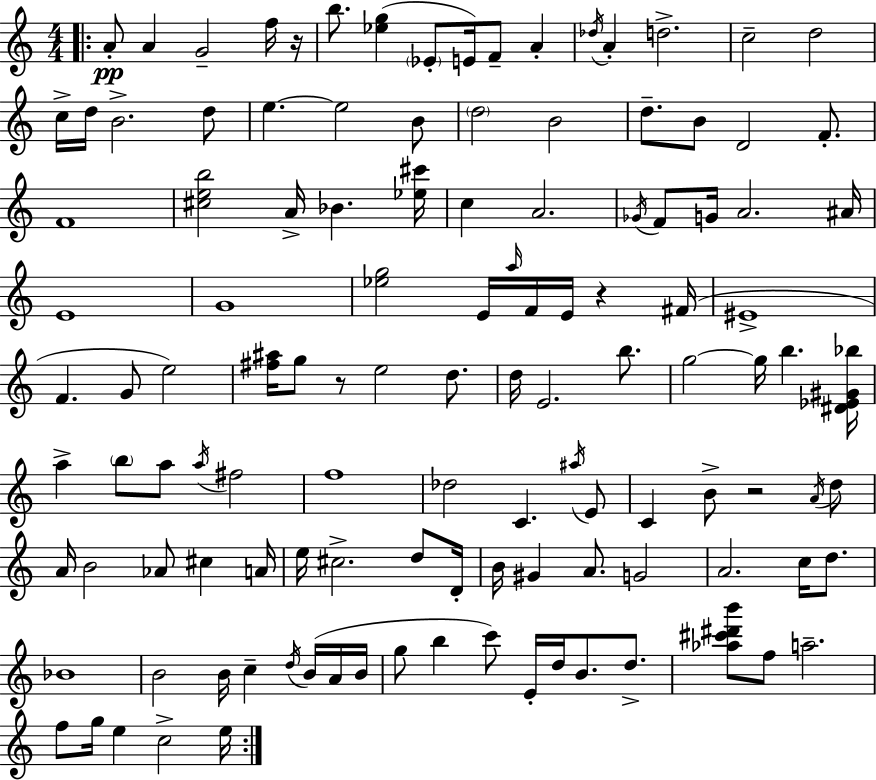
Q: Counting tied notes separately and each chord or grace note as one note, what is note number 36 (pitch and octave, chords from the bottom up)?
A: Gb4